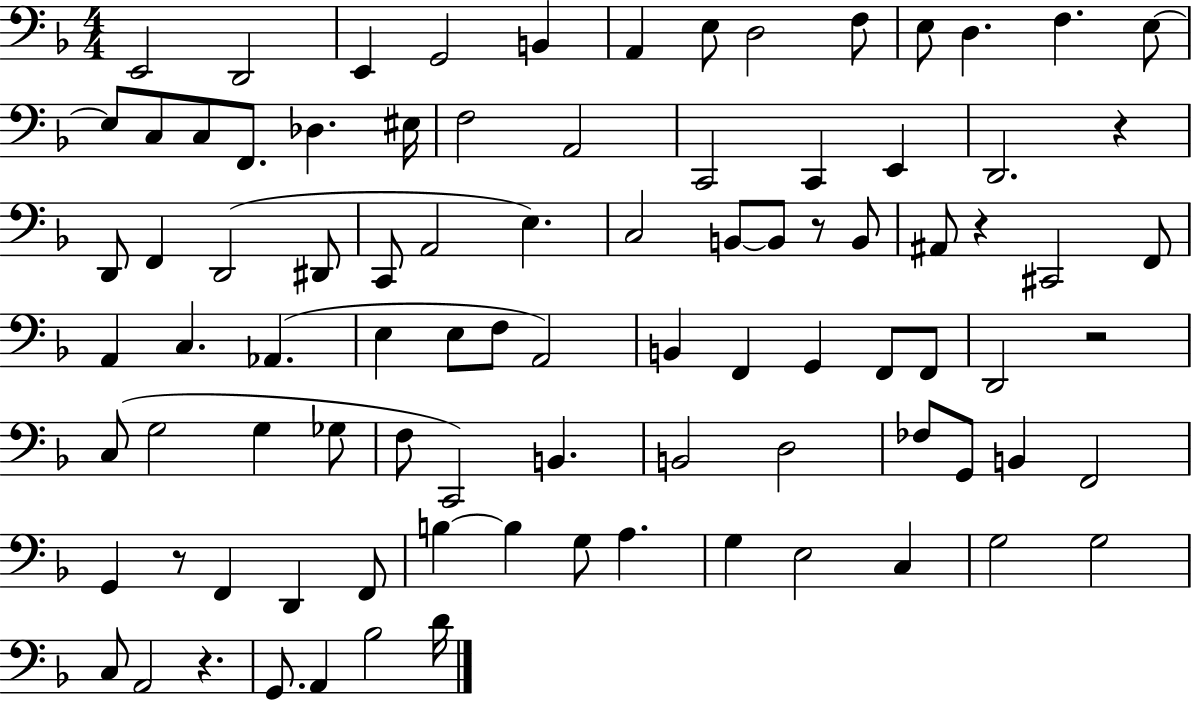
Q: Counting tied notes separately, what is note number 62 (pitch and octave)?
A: Fb3